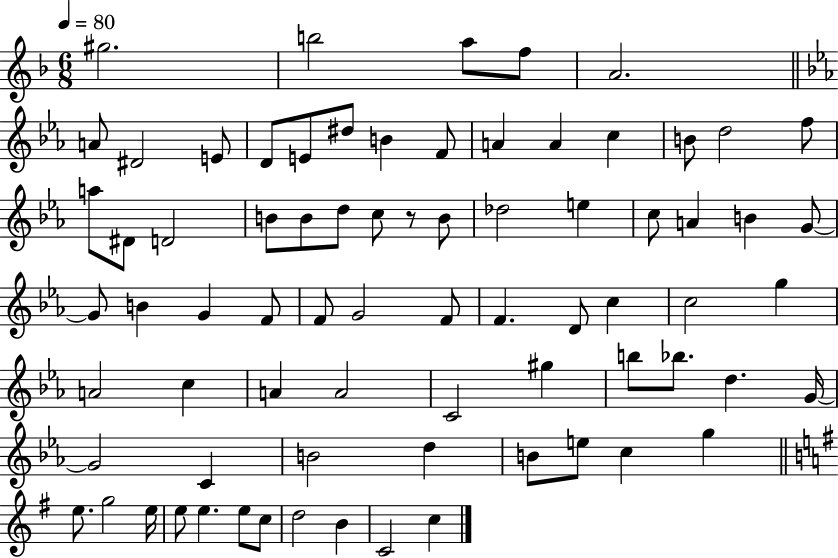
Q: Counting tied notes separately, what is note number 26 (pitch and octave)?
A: C5